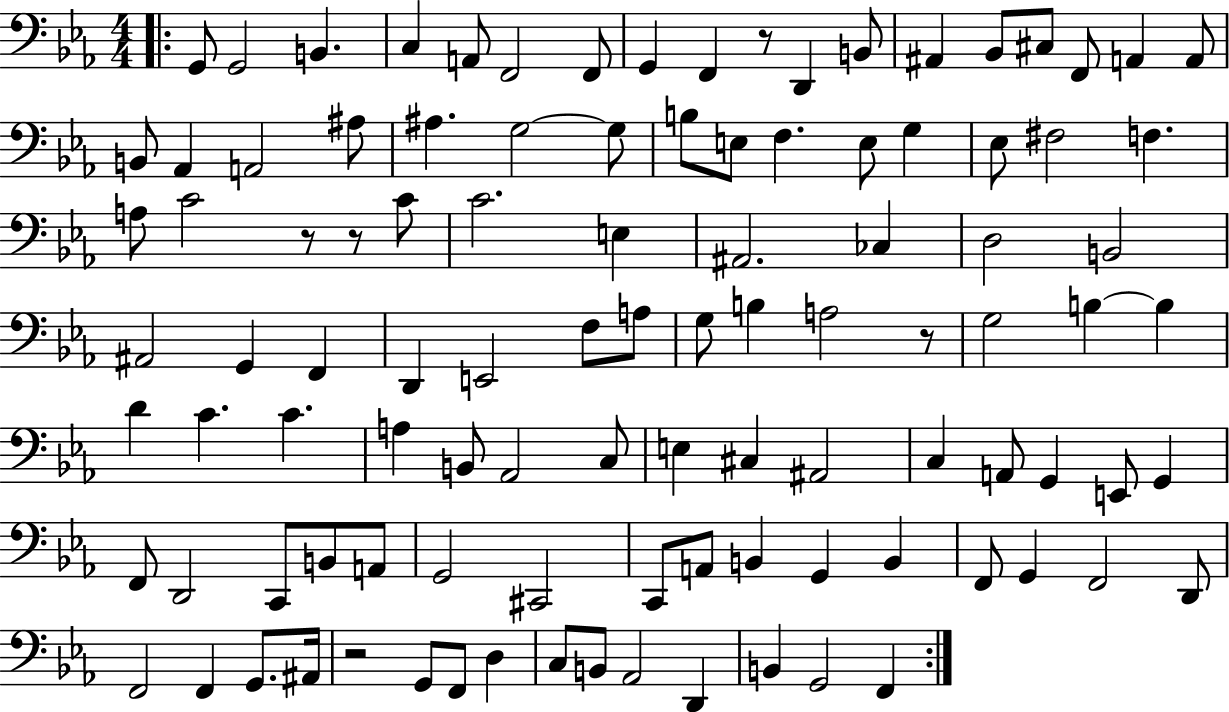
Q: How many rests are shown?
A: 5